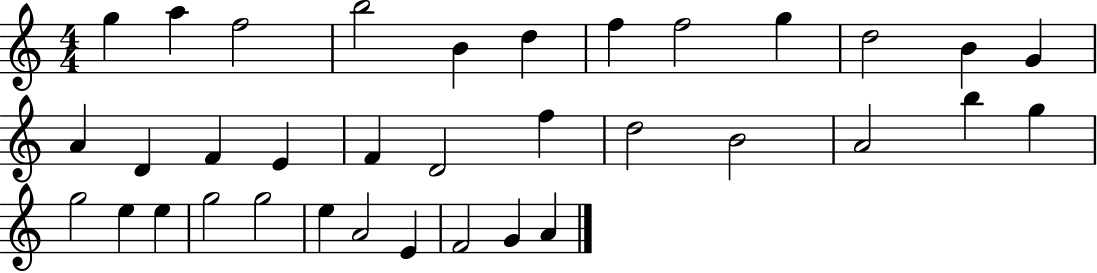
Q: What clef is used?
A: treble